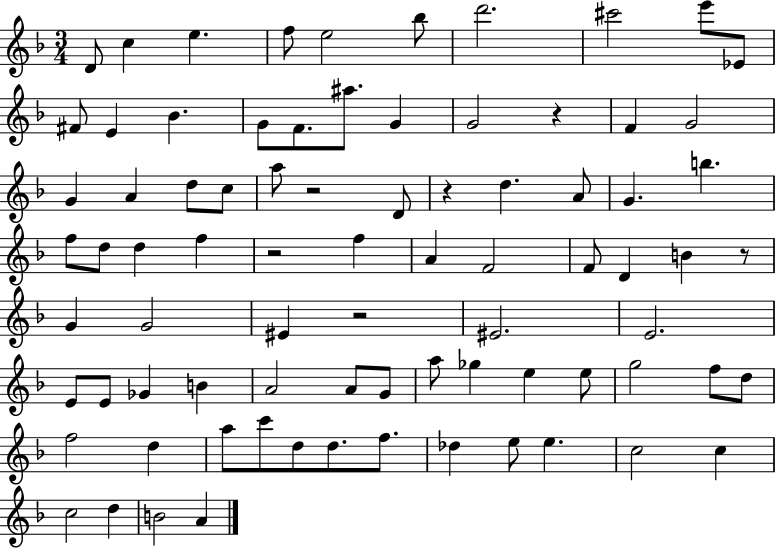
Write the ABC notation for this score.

X:1
T:
M:3/4
L:1/8
K:F
D c2 e3 | f e4 b | d'6 | ^c'4 e' _E |
^F E2 B3 | G F3/2 ^a3/2 G2 | G4 z2 | F2 G4 |
G2 A2 d c | a z4 D | z2 d3 A | G3 =b3 |
f d d2 f2 | z4 f2 | A2 F4 | F D2 =B2 z |
G2 G4 | ^E2 z4 | ^E6 | E6 |
E E _G2 =B2 | A4 A G | a _g2 e2 e | g4 f d |
f4 d2 | a c' d d3/2 f3/2 | _d2 e e3 | c4 c2 |
c4 d2 | =B4 A2 |]